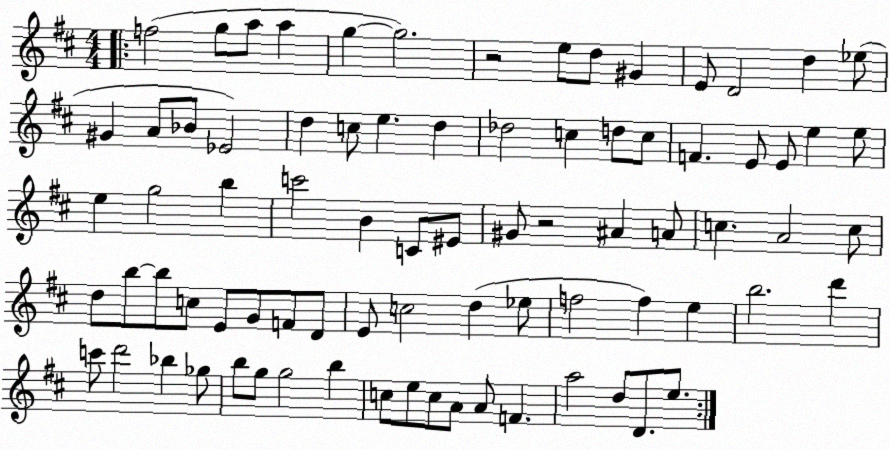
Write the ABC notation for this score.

X:1
T:
M:4/4
L:1/8
K:D
|: (=f4 g a a2 | g2- g6) | z4 e d ^G2 | E D4 d2 (_e |
^G2 A _B _E4) | d2 =c e3 d2 | _d4 =c2 =d =c | =F3 E E e2 e |
e2 g4 b2 | =c'4 B2 =C ^E | ^G z4 ^A2 =A | =c3 A4 =c |
d b- b =c E G =F D | E =c4 (d2 _e | =f4 =f2) e2 | b6 d'2 |
=c' d'4 _b2 _g | b g g4 b2 | =c e =c A A =F3 | a4 d D3/2 e3/2 :|